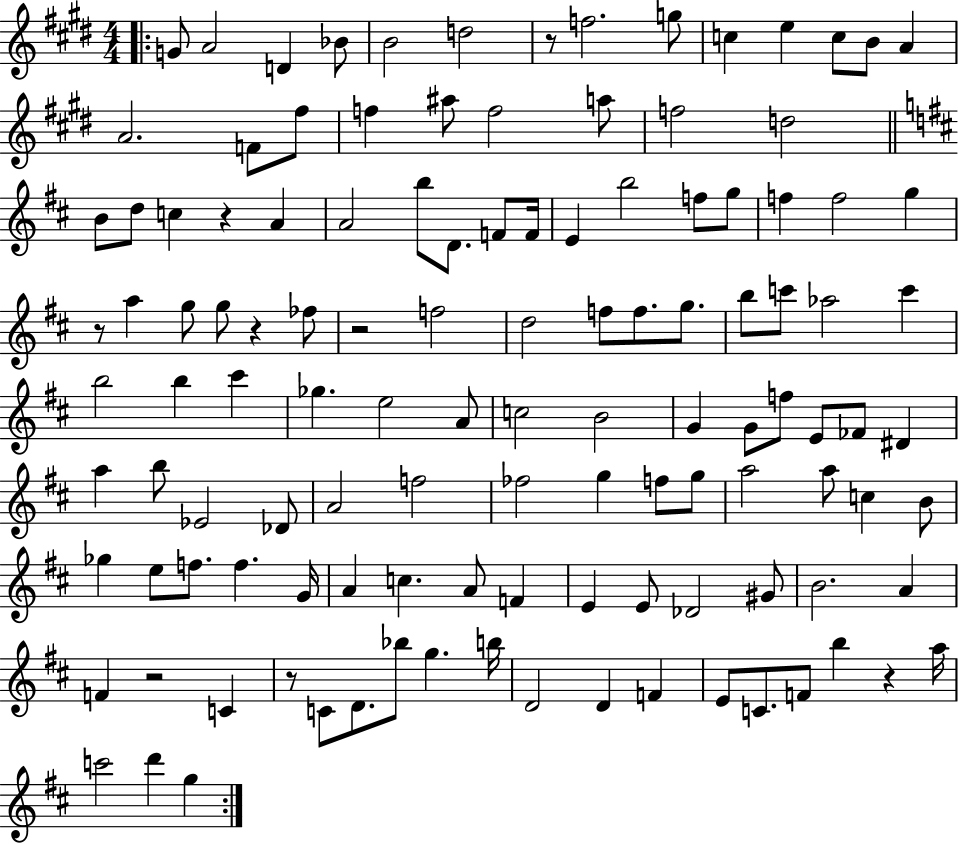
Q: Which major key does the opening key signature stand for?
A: E major